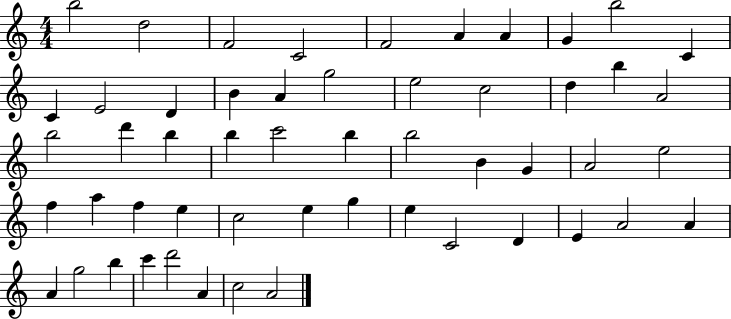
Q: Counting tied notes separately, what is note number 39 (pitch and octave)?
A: G5